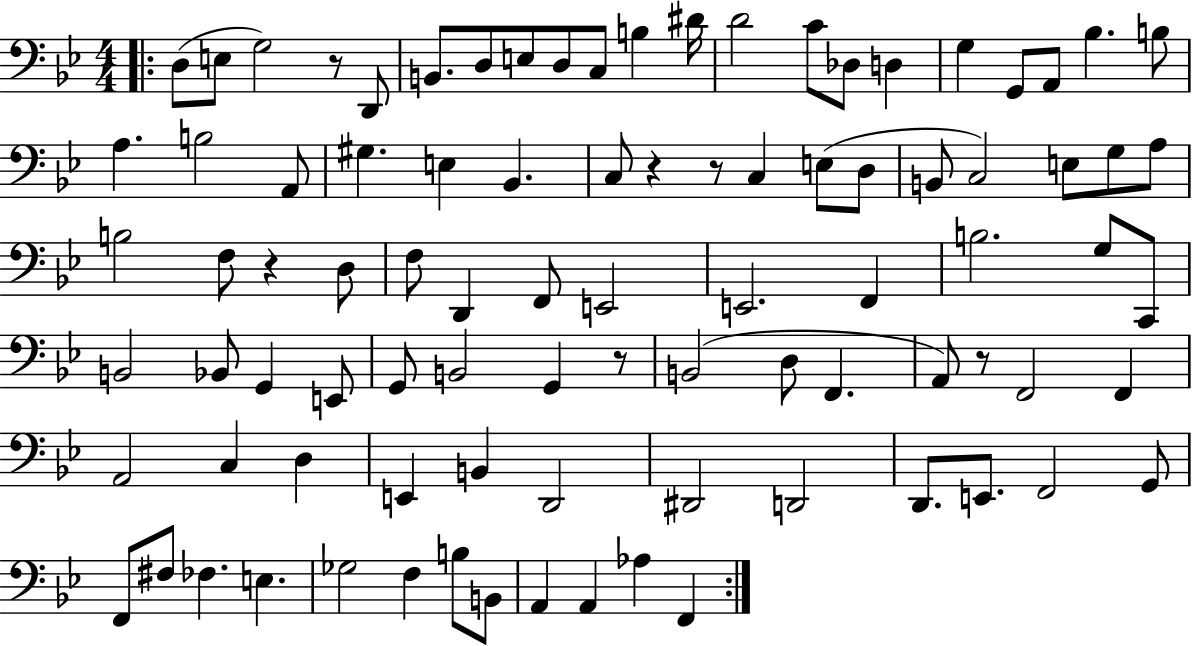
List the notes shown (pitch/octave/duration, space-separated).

D3/e E3/e G3/h R/e D2/e B2/e. D3/e E3/e D3/e C3/e B3/q D#4/s D4/h C4/e Db3/e D3/q G3/q G2/e A2/e Bb3/q. B3/e A3/q. B3/h A2/e G#3/q. E3/q Bb2/q. C3/e R/q R/e C3/q E3/e D3/e B2/e C3/h E3/e G3/e A3/e B3/h F3/e R/q D3/e F3/e D2/q F2/e E2/h E2/h. F2/q B3/h. G3/e C2/e B2/h Bb2/e G2/q E2/e G2/e B2/h G2/q R/e B2/h D3/e F2/q. A2/e R/e F2/h F2/q A2/h C3/q D3/q E2/q B2/q D2/h D#2/h D2/h D2/e. E2/e. F2/h G2/e F2/e F#3/e Fb3/q. E3/q. Gb3/h F3/q B3/e B2/e A2/q A2/q Ab3/q F2/q